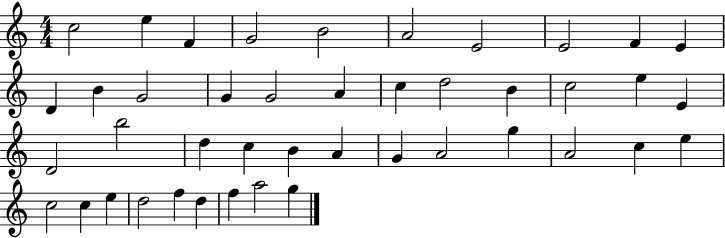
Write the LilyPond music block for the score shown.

{
  \clef treble
  \numericTimeSignature
  \time 4/4
  \key c \major
  c''2 e''4 f'4 | g'2 b'2 | a'2 e'2 | e'2 f'4 e'4 | \break d'4 b'4 g'2 | g'4 g'2 a'4 | c''4 d''2 b'4 | c''2 e''4 e'4 | \break d'2 b''2 | d''4 c''4 b'4 a'4 | g'4 a'2 g''4 | a'2 c''4 e''4 | \break c''2 c''4 e''4 | d''2 f''4 d''4 | f''4 a''2 g''4 | \bar "|."
}